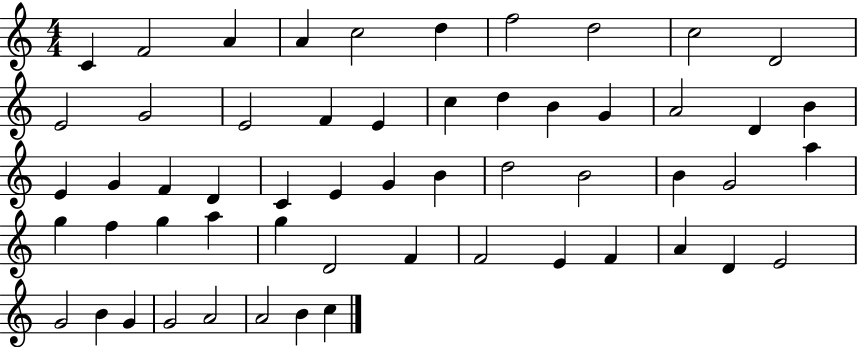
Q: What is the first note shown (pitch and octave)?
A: C4